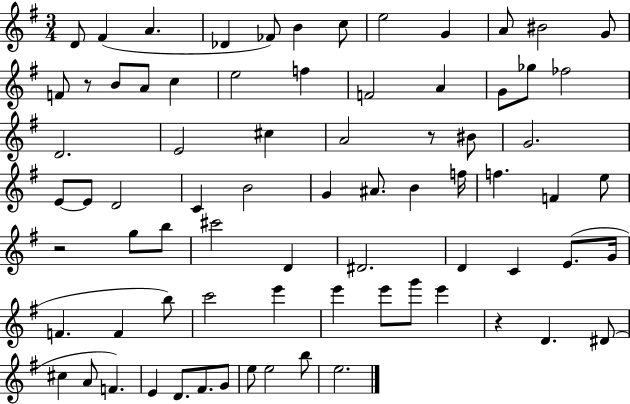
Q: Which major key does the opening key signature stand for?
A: G major